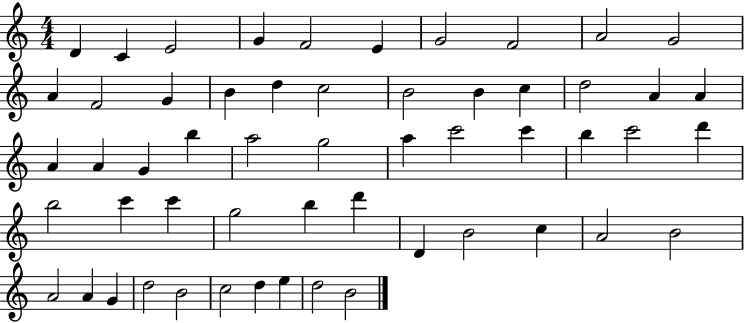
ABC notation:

X:1
T:
M:4/4
L:1/8
K:C
D2 C2 E4 | G2 F4 E2 | G4 F4 | A4 G4 |
A2 F4 G2 | B2 d2 c4 | B4 B2 c2 | d4 A2 A2 |
A2 A2 G2 b2 | a4 g4 | a2 c'4 c'2 | b2 c'4 d'2 |
b4 c'2 c'2 | g4 b2 d'2 | D2 B4 c2 | A4 B4 |
A4 A2 G2 | d4 B4 | c4 d2 e2 | d4 B4 |]